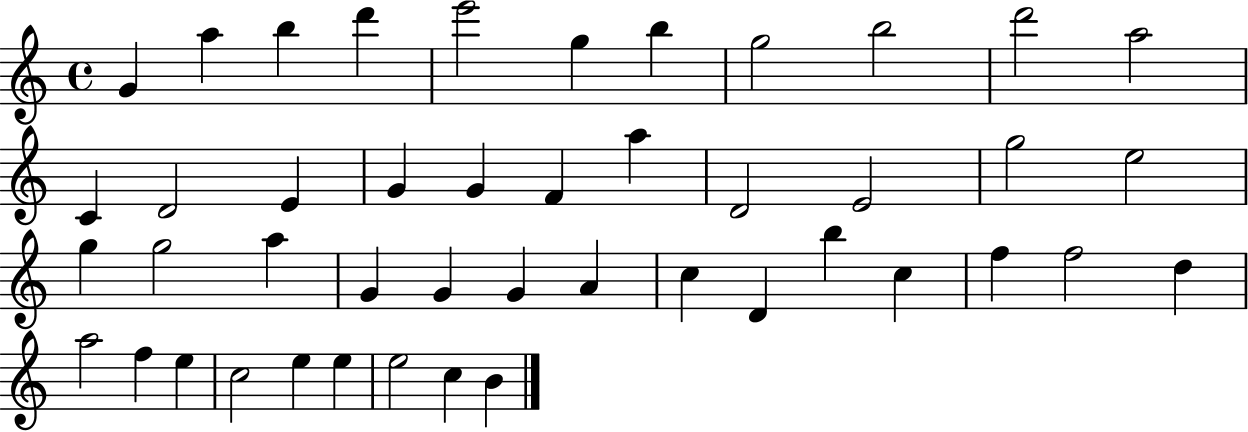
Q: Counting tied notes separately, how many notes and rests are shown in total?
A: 45